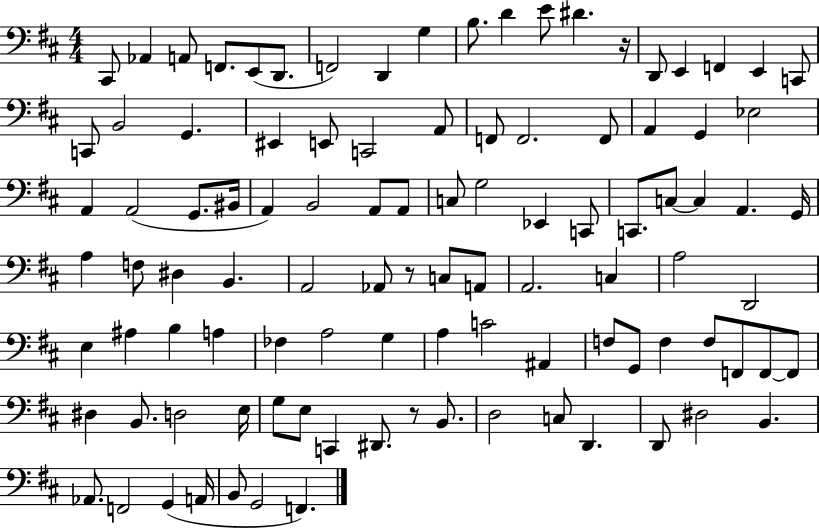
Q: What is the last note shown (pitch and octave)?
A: F2